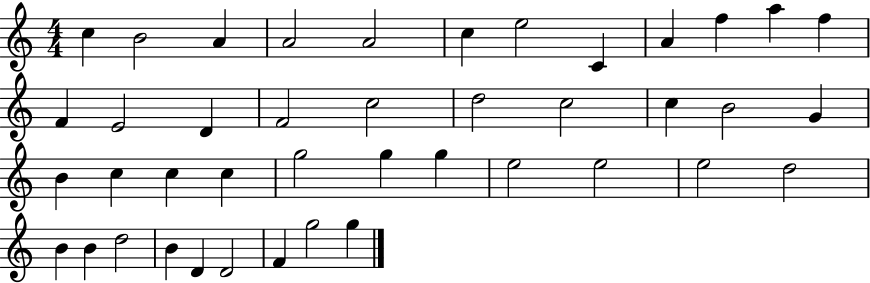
C5/q B4/h A4/q A4/h A4/h C5/q E5/h C4/q A4/q F5/q A5/q F5/q F4/q E4/h D4/q F4/h C5/h D5/h C5/h C5/q B4/h G4/q B4/q C5/q C5/q C5/q G5/h G5/q G5/q E5/h E5/h E5/h D5/h B4/q B4/q D5/h B4/q D4/q D4/h F4/q G5/h G5/q